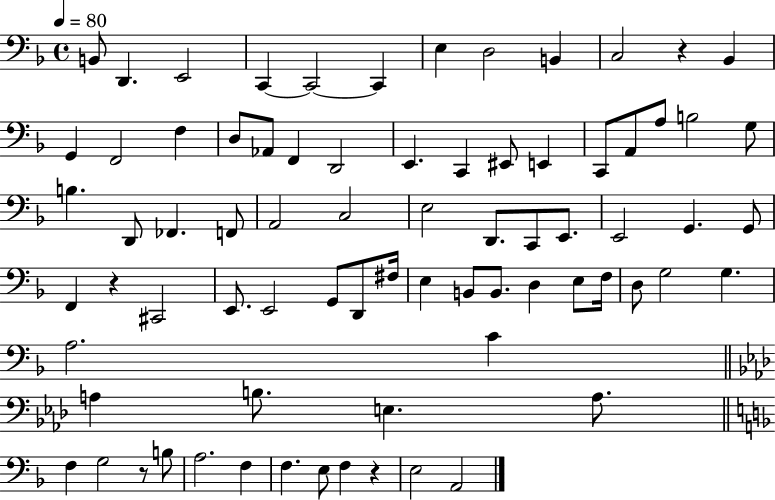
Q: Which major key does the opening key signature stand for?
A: F major